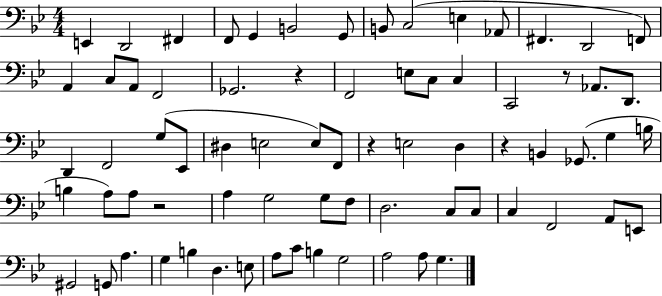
{
  \clef bass
  \numericTimeSignature
  \time 4/4
  \key bes \major
  e,4 d,2 fis,4 | f,8 g,4 b,2 g,8 | b,8 c2( e4 aes,8 | fis,4. d,2 f,8) | \break a,4 c8 a,8 f,2 | ges,2. r4 | f,2 e8 c8 c4 | c,2 r8 aes,8. d,8. | \break d,4 f,2 g8( ees,8 | dis4 e2 e8) f,8 | r4 e2 d4 | r4 b,4 ges,8.( g4 b16 | \break b4 a8) a8 r2 | a4 g2 g8 f8 | d2. c8 c8 | c4 f,2 a,8 e,8 | \break gis,2 g,8 a4. | g4 b4 d4. e8 | a8 c'8 b4 g2 | a2 a8 g4. | \break \bar "|."
}